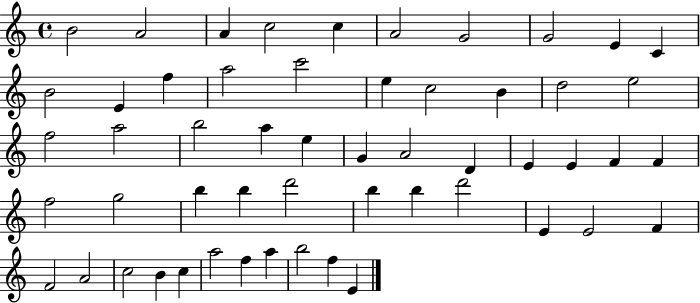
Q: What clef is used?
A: treble